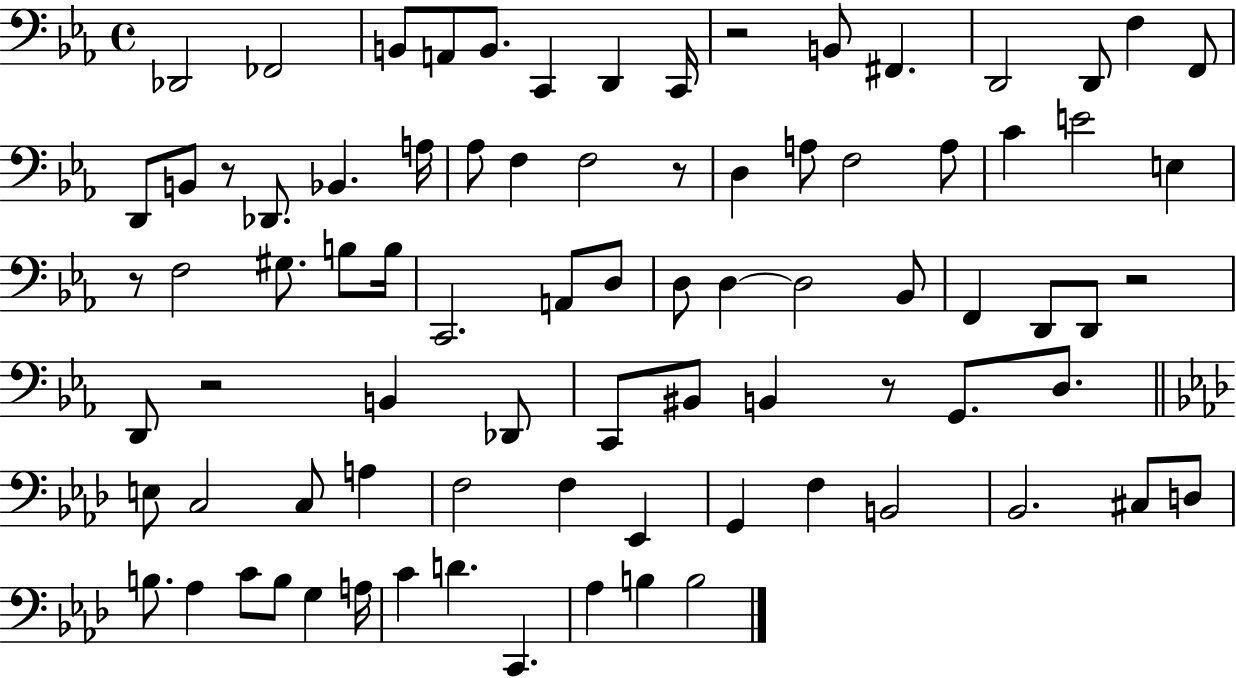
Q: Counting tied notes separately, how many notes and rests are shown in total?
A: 83